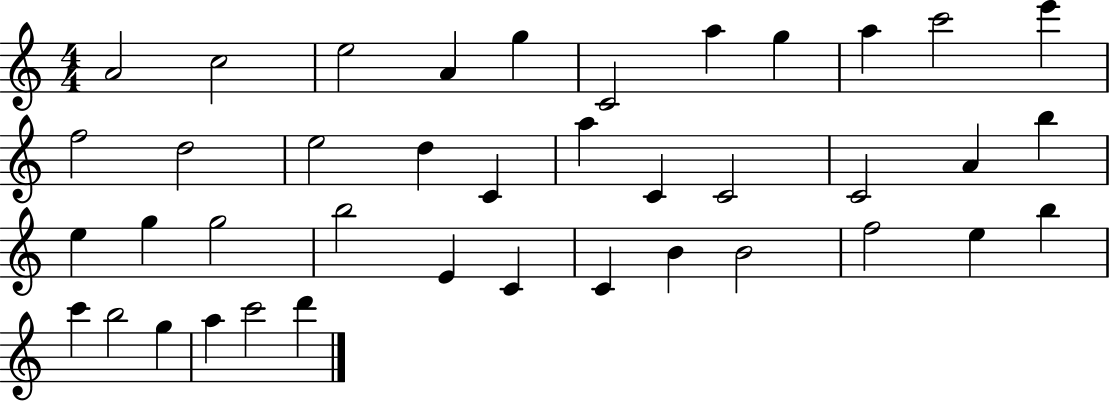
{
  \clef treble
  \numericTimeSignature
  \time 4/4
  \key c \major
  a'2 c''2 | e''2 a'4 g''4 | c'2 a''4 g''4 | a''4 c'''2 e'''4 | \break f''2 d''2 | e''2 d''4 c'4 | a''4 c'4 c'2 | c'2 a'4 b''4 | \break e''4 g''4 g''2 | b''2 e'4 c'4 | c'4 b'4 b'2 | f''2 e''4 b''4 | \break c'''4 b''2 g''4 | a''4 c'''2 d'''4 | \bar "|."
}